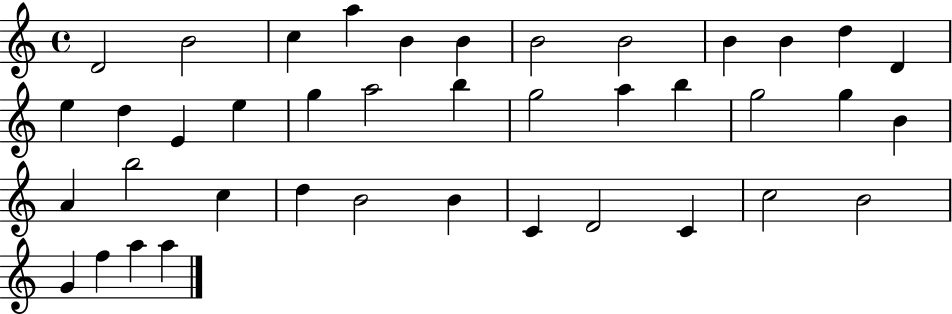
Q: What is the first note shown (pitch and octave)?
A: D4